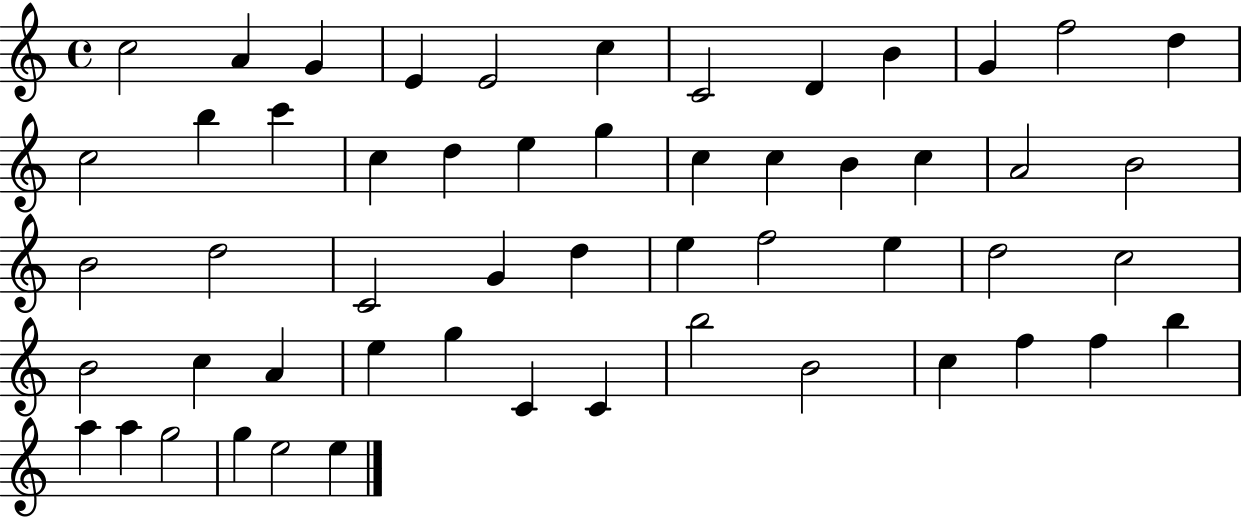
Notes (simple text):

C5/h A4/q G4/q E4/q E4/h C5/q C4/h D4/q B4/q G4/q F5/h D5/q C5/h B5/q C6/q C5/q D5/q E5/q G5/q C5/q C5/q B4/q C5/q A4/h B4/h B4/h D5/h C4/h G4/q D5/q E5/q F5/h E5/q D5/h C5/h B4/h C5/q A4/q E5/q G5/q C4/q C4/q B5/h B4/h C5/q F5/q F5/q B5/q A5/q A5/q G5/h G5/q E5/h E5/q